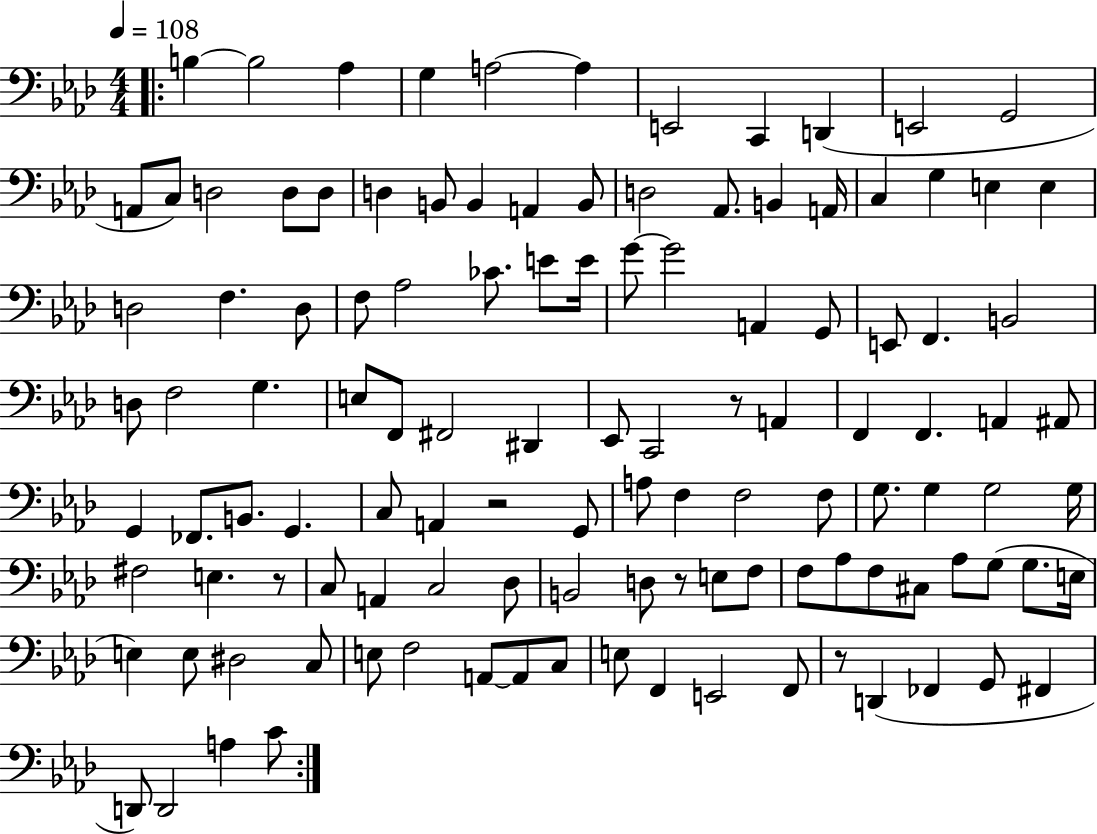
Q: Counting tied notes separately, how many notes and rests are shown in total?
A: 117